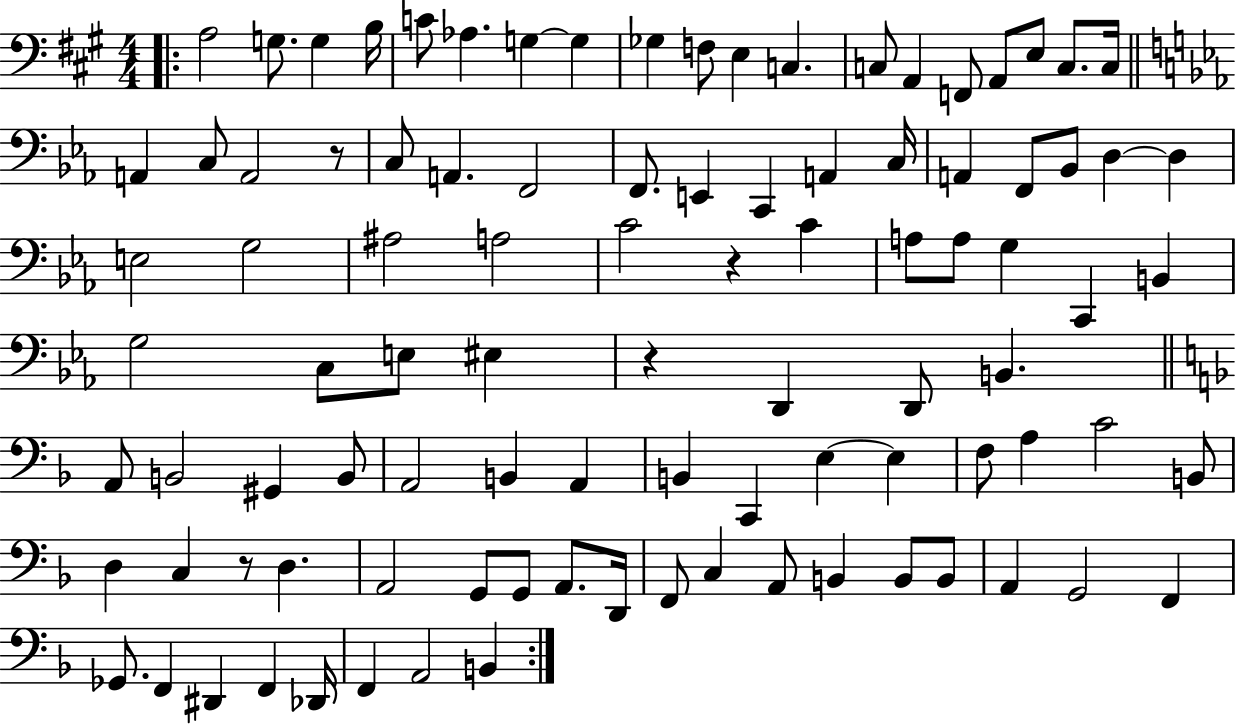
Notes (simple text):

A3/h G3/e. G3/q B3/s C4/e Ab3/q. G3/q G3/q Gb3/q F3/e E3/q C3/q. C3/e A2/q F2/e A2/e E3/e C3/e. C3/s A2/q C3/e A2/h R/e C3/e A2/q. F2/h F2/e. E2/q C2/q A2/q C3/s A2/q F2/e Bb2/e D3/q D3/q E3/h G3/h A#3/h A3/h C4/h R/q C4/q A3/e A3/e G3/q C2/q B2/q G3/h C3/e E3/e E#3/q R/q D2/q D2/e B2/q. A2/e B2/h G#2/q B2/e A2/h B2/q A2/q B2/q C2/q E3/q E3/q F3/e A3/q C4/h B2/e D3/q C3/q R/e D3/q. A2/h G2/e G2/e A2/e. D2/s F2/e C3/q A2/e B2/q B2/e B2/e A2/q G2/h F2/q Gb2/e. F2/q D#2/q F2/q Db2/s F2/q A2/h B2/q